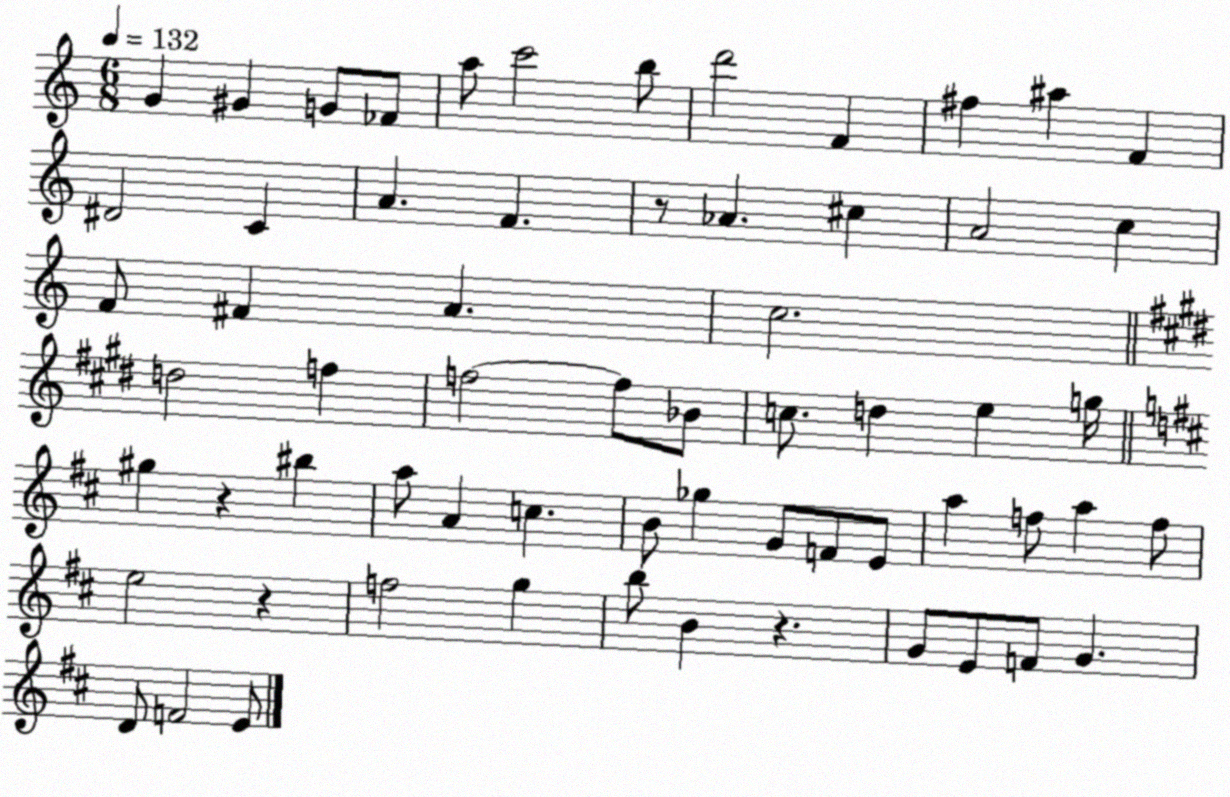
X:1
T:
M:6/8
L:1/8
Q:1/4=132
K:C
G2 ^G2 =G _F | a c'4 b | d'4 F2 | ^f2 ^a2 =F2 |
^D4 C2 | A3 F3 | z _A3 ^c2 | A4 c2 |
F ^F2 A3 | c6 ||
K:E
=d4 =f2 | =f4- =f _B | =c3/2 =d2 e2 =g/2 ||
K:D
^g2 z2 ^b2 | a A2 =c3 | B _g2 =G =F E | a2 =f a2 =f |
e4 z2 | =f4 g2 | b B2 z3 | G E =F G3 |
D =F4 E |]